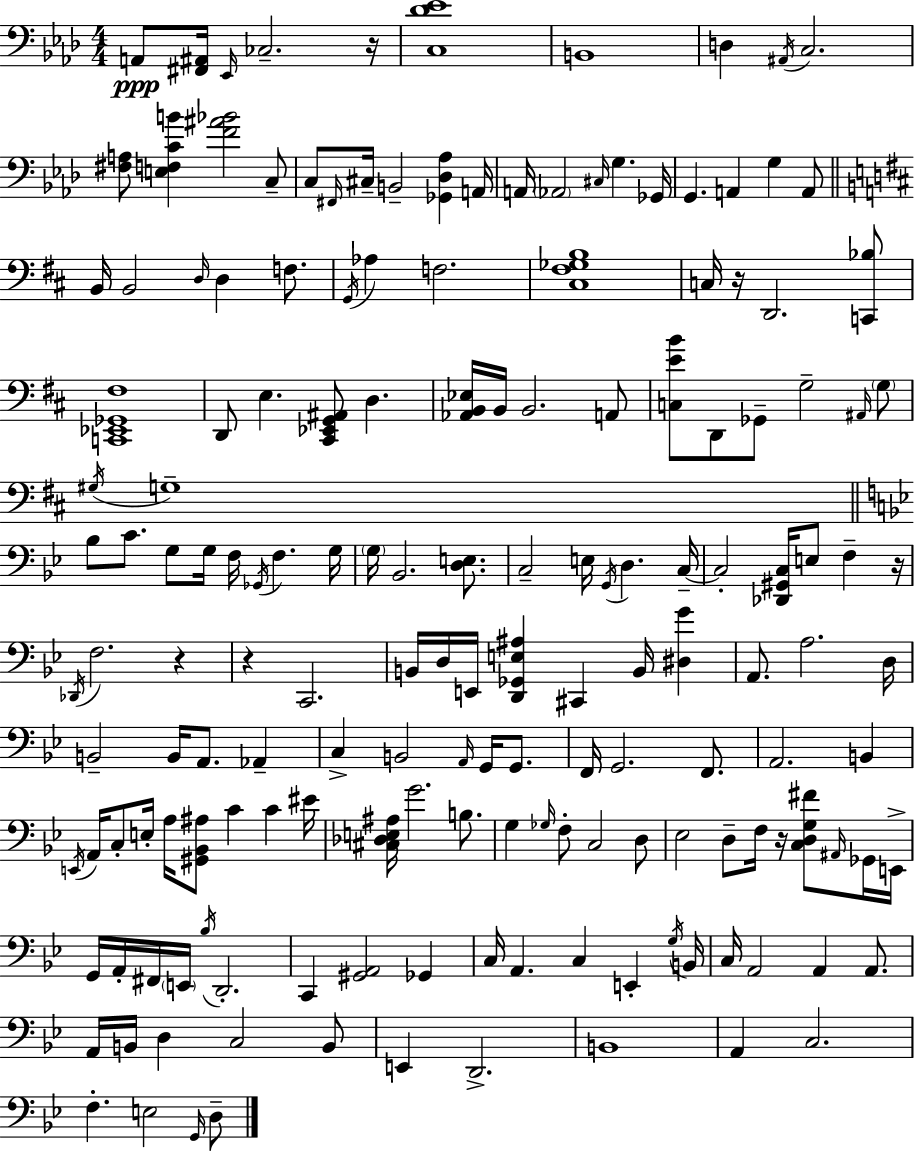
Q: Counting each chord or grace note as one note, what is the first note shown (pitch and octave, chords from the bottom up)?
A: A2